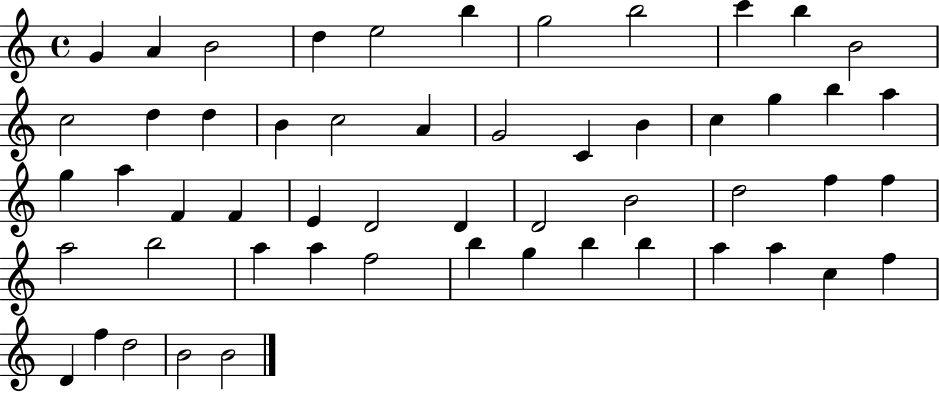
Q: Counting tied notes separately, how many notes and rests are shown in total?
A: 54